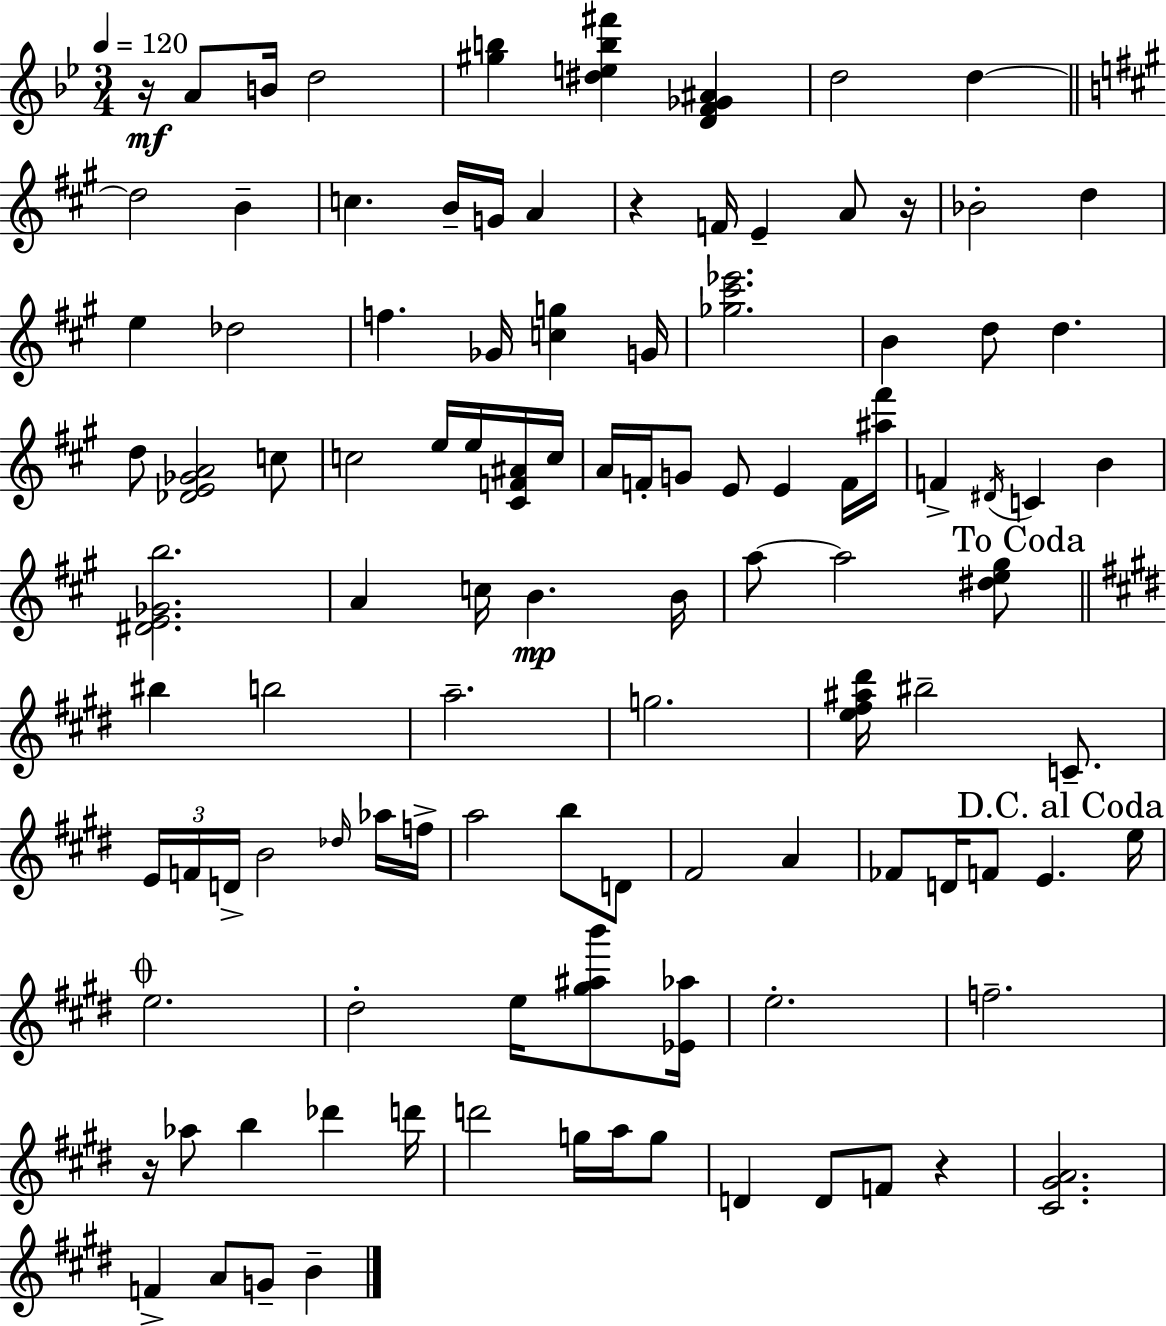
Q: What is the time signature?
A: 3/4